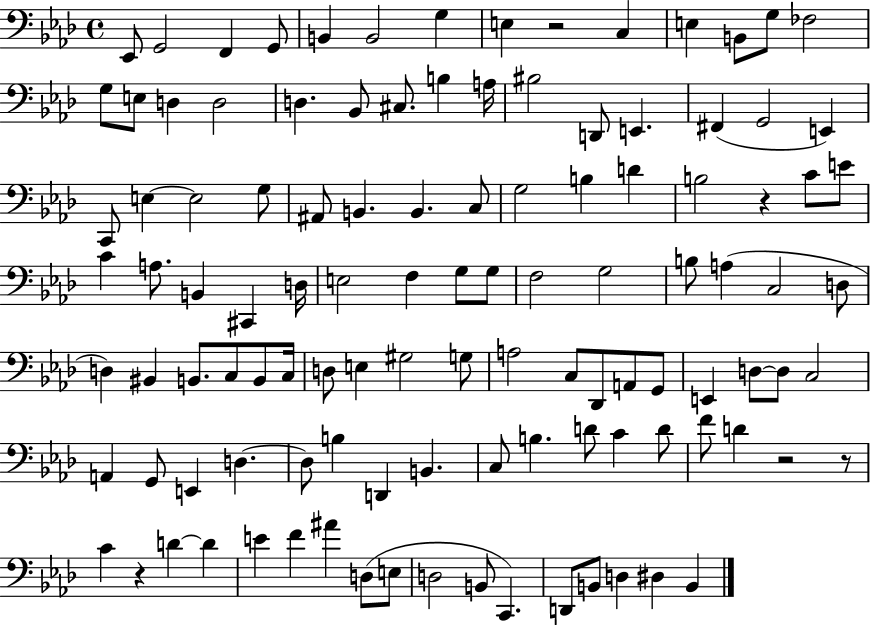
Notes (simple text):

Eb2/e G2/h F2/q G2/e B2/q B2/h G3/q E3/q R/h C3/q E3/q B2/e G3/e Fb3/h G3/e E3/e D3/q D3/h D3/q. Bb2/e C#3/e. B3/q A3/s B#3/h D2/e E2/q. F#2/q G2/h E2/q C2/e E3/q E3/h G3/e A#2/e B2/q. B2/q. C3/e G3/h B3/q D4/q B3/h R/q C4/e E4/e C4/q A3/e. B2/q C#2/q D3/s E3/h F3/q G3/e G3/e F3/h G3/h B3/e A3/q C3/h D3/e D3/q B#2/q B2/e. C3/e B2/e C3/s D3/e E3/q G#3/h G3/e A3/h C3/e Db2/e A2/e G2/e E2/q D3/e D3/e C3/h A2/q G2/e E2/q D3/q. D3/e B3/q D2/q B2/q. C3/e B3/q. D4/e C4/q D4/e F4/e D4/q R/h R/e C4/q R/q D4/q D4/q E4/q F4/q A#4/q D3/e E3/e D3/h B2/e C2/q. D2/e B2/e D3/q D#3/q B2/q